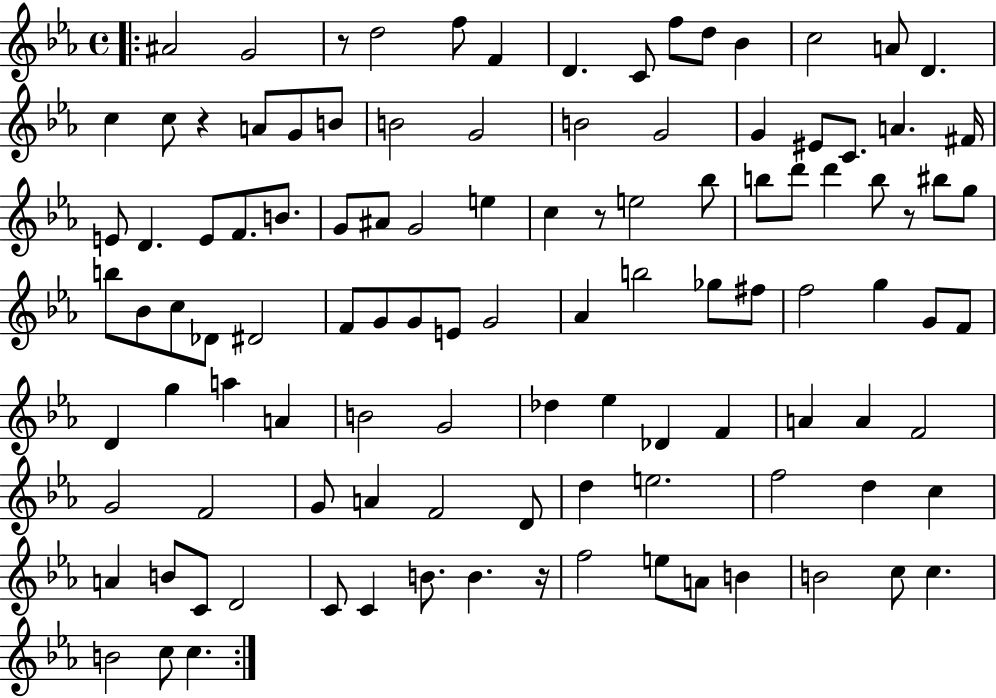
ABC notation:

X:1
T:
M:C
L:1/8
K:Eb
|: ^A4 G4 | z d4 f F2 | D3 C f d B2 | c4 =A D3 |
c2 c z2 =A G =B | =B4 G4 | =B4 G4 | G2 ^E C3/2 =A3 ^F/2 |
=E D3 =E F3/2 =B3/2 | G ^A G4 =e2 | c2 z =e4 b | =b d' d'2 =b z ^b g |
=b _B c _D ^D4 | F G G =E G4 | A2 =b4 _g ^f | f4 g2 G F |
D2 g2 =a2 =A2 | =B4 G4 | _d2 e2 _D2 F2 | =A2 =A2 F4 |
G4 F4 | G =A2 F4 D | d2 =e6 | f4 d2 c2 |
=A2 =B C D4 | C C2 =B3/2 =B3 z/2 | f4 =e =A =B2 | =B4 c c3 |
=B4 c c3 :|